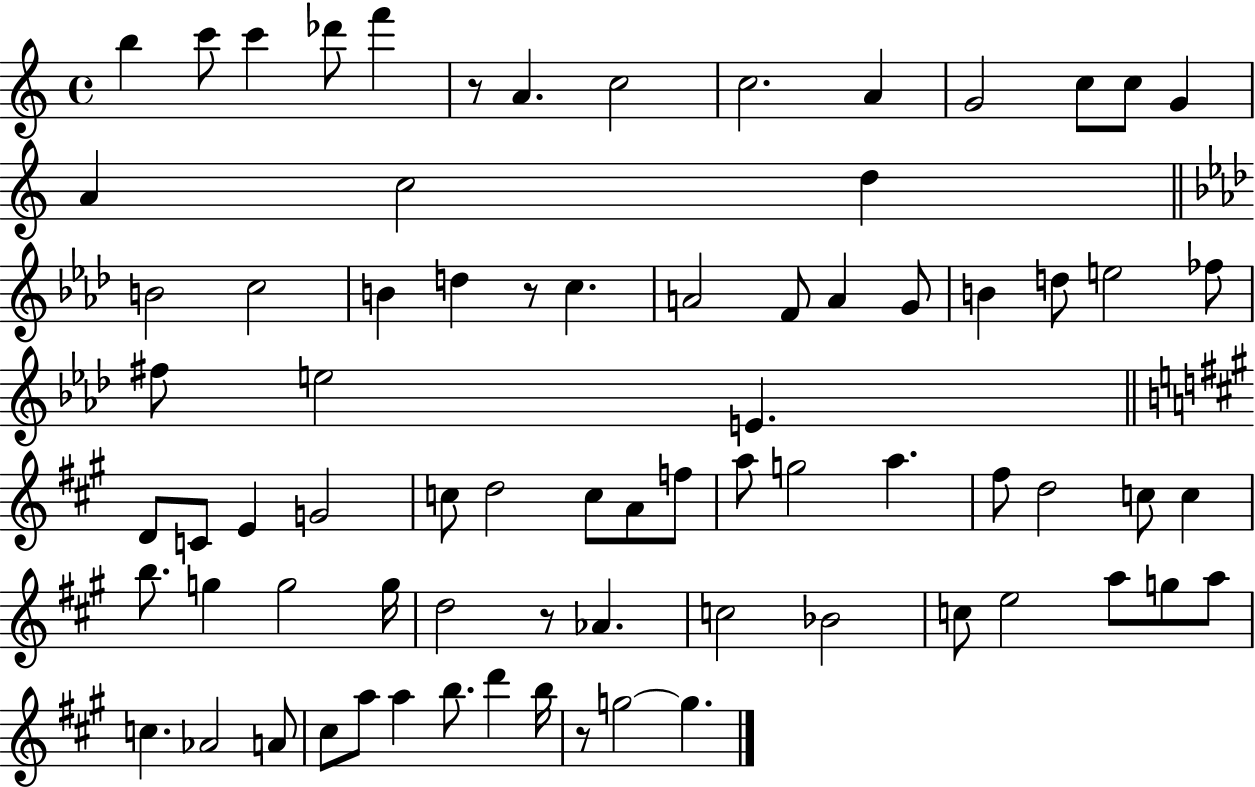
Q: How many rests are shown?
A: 4